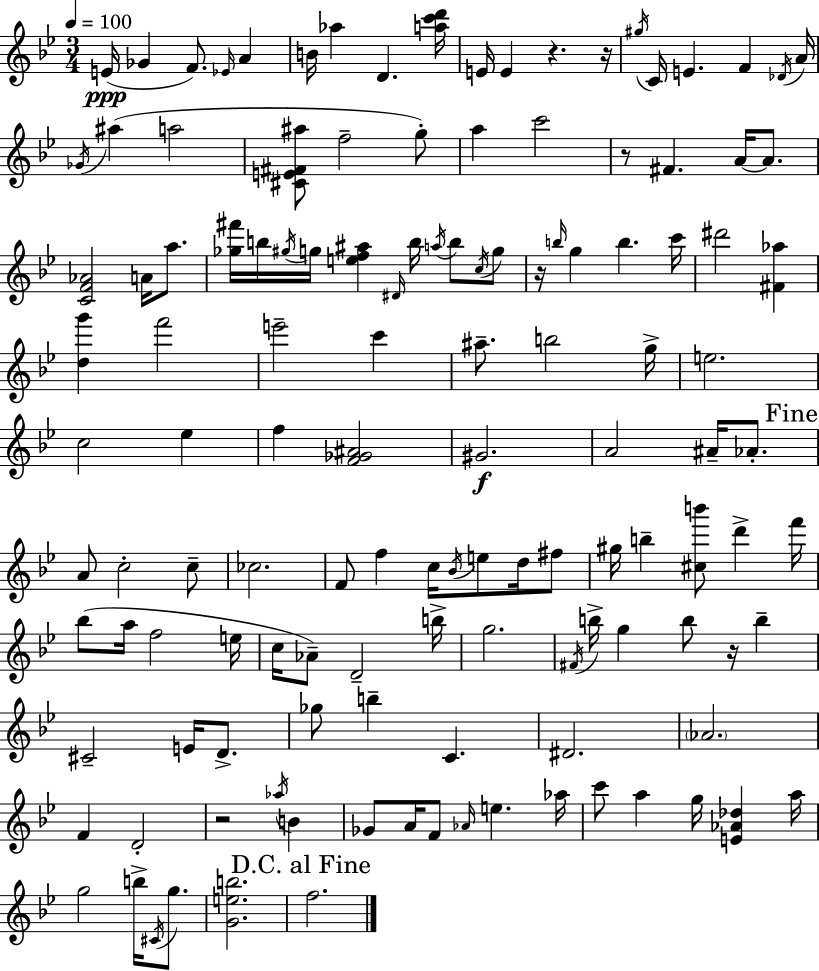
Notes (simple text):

E4/s Gb4/q F4/e. {Eb4/s} A4/q B4/s Ab5/q D4/q. [A5,C6,D6]/s E4/s E4/q R/q. R/s {G#5/s} C4/s E4/q. F4/q {Db4/s} A4/s {Gb4/s} A#5/q A5/h [C#4,E4,F#4,A#5]/e F5/h G5/e A5/q C6/h R/e F#4/q. A4/s A4/e. [C4,F4,Ab4]/h A4/s A5/e. [Gb5,F#6]/s B5/s {G#5/s} G5/s [E5,F5,A#5]/q {D#4/s} B5/s {A5/s} B5/e {C5/s} G5/e R/s {B5/s} G5/q B5/q. C6/s D#6/h [F#4,Ab5]/q [D5,G6]/q F6/h E6/h C6/q A#5/e. B5/h G5/s E5/h. C5/h Eb5/q F5/q [F4,Gb4,A#4]/h G#4/h. A4/h A#4/s Ab4/e. A4/e C5/h C5/e Cb5/h. F4/e F5/q C5/s {Bb4/s} E5/e D5/s F#5/e G#5/s B5/q [C#5,B6]/e D6/q F6/s Bb5/e A5/s F5/h E5/s C5/s Ab4/e D4/h B5/s G5/h. {F#4/s} B5/s G5/q B5/e R/s B5/q C#4/h E4/s D4/e. Gb5/e B5/q C4/q. D#4/h. Ab4/h. F4/q D4/h R/h {Ab5/s} B4/q Gb4/e A4/s F4/e {Ab4/s} E5/q. Ab5/s C6/e A5/q G5/s [E4,Ab4,Db5]/q A5/s G5/h B5/s {C#4/s} G5/e. [G4,E5,B5]/h. F5/h.